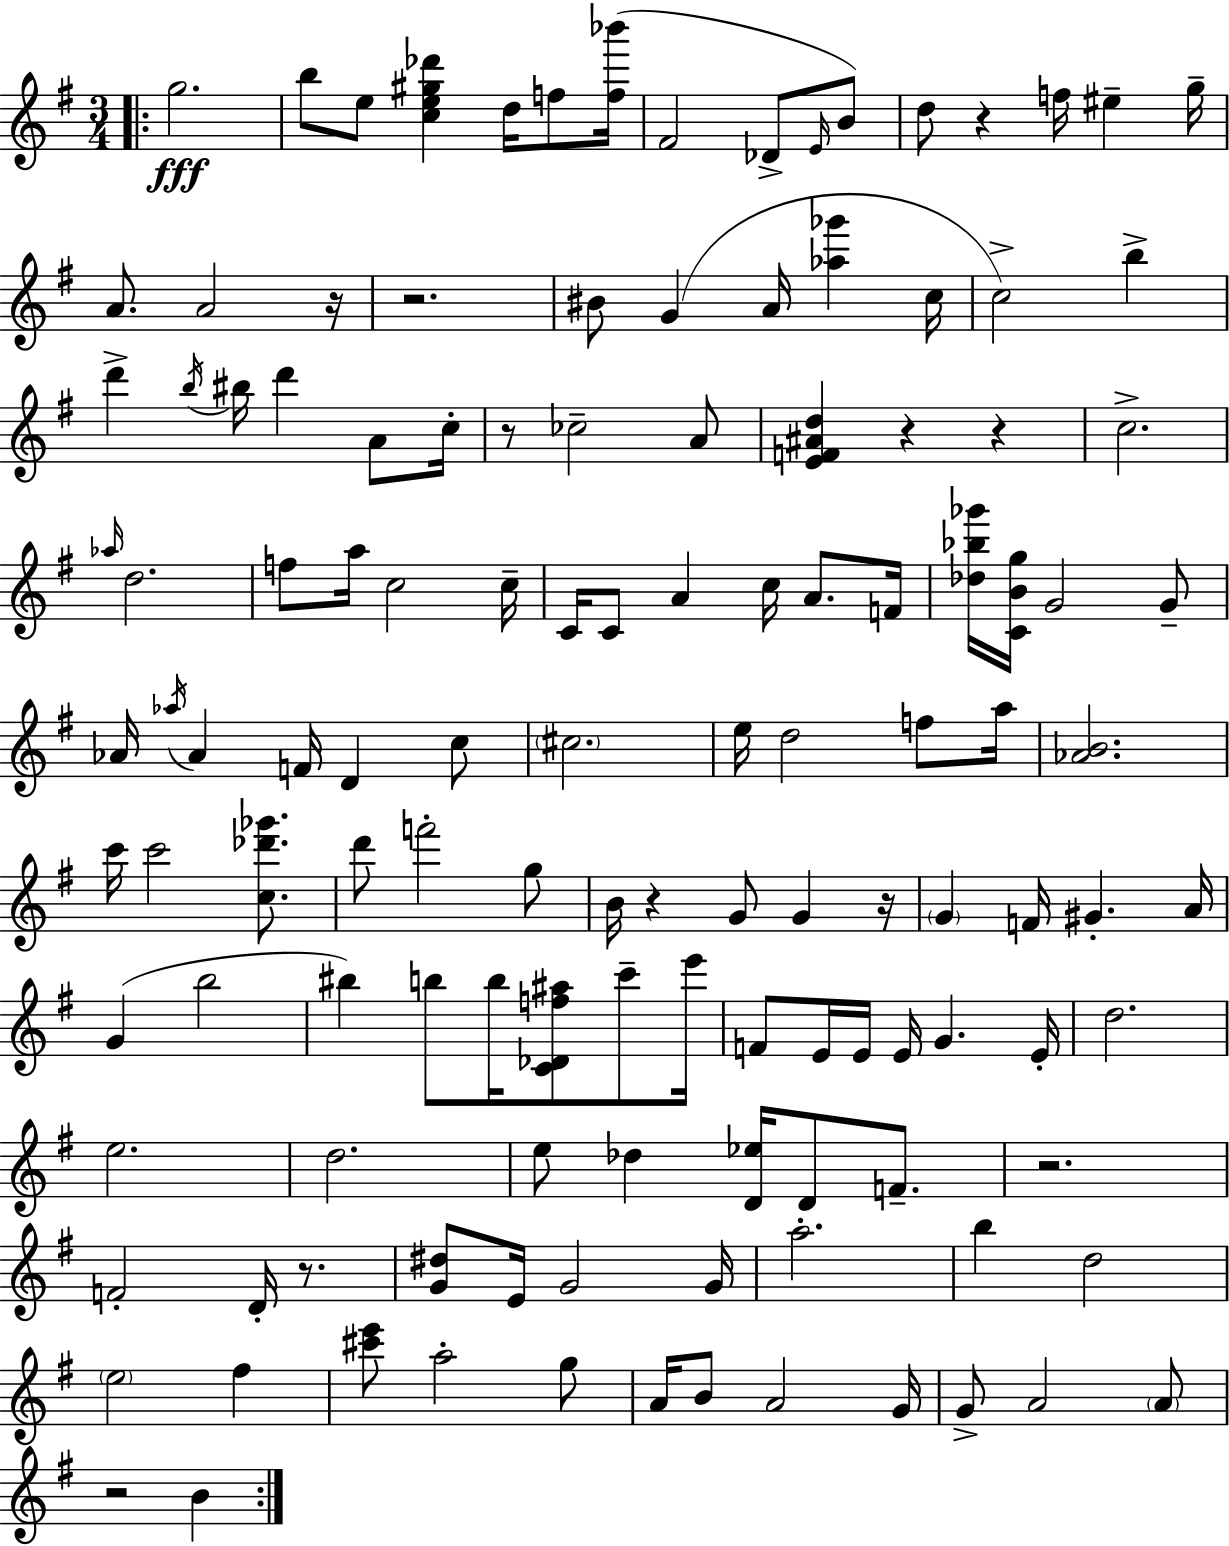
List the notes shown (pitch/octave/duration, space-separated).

G5/h. B5/e E5/e [C5,E5,G#5,Db6]/q D5/s F5/e [F5,Bb6]/s F#4/h Db4/e {E4/s} B4/e D5/e R/q F5/s E#5/q G5/s A4/e. A4/h R/s R/h. B#4/e G4/q A4/s [Ab5,Gb6]/q C5/s C5/h B5/q D6/q {B5/s} B#5/s D6/q A4/e C5/s R/e Cb5/h A4/e [E4,F4,A#4,D5]/q R/q R/q C5/h. {Ab5/s} D5/h. F5/e A5/s C5/h C5/s C4/s C4/e A4/q C5/s A4/e. F4/s [Db5,Bb5,Gb6]/s [C4,B4,G5]/s G4/h G4/e Ab4/s {Ab5/s} Ab4/q F4/s D4/q C5/e C#5/h. E5/s D5/h F5/e A5/s [Ab4,B4]/h. C6/s C6/h [C5,Db6,Gb6]/e. D6/e F6/h G5/e B4/s R/q G4/e G4/q R/s G4/q F4/s G#4/q. A4/s G4/q B5/h B#5/q B5/e B5/s [C4,Db4,F5,A#5]/e C6/e E6/s F4/e E4/s E4/s E4/s G4/q. E4/s D5/h. E5/h. D5/h. E5/e Db5/q [D4,Eb5]/s D4/e F4/e. R/h. F4/h D4/s R/e. [G4,D#5]/e E4/s G4/h G4/s A5/h. B5/q D5/h E5/h F#5/q [C#6,E6]/e A5/h G5/e A4/s B4/e A4/h G4/s G4/e A4/h A4/e R/h B4/q